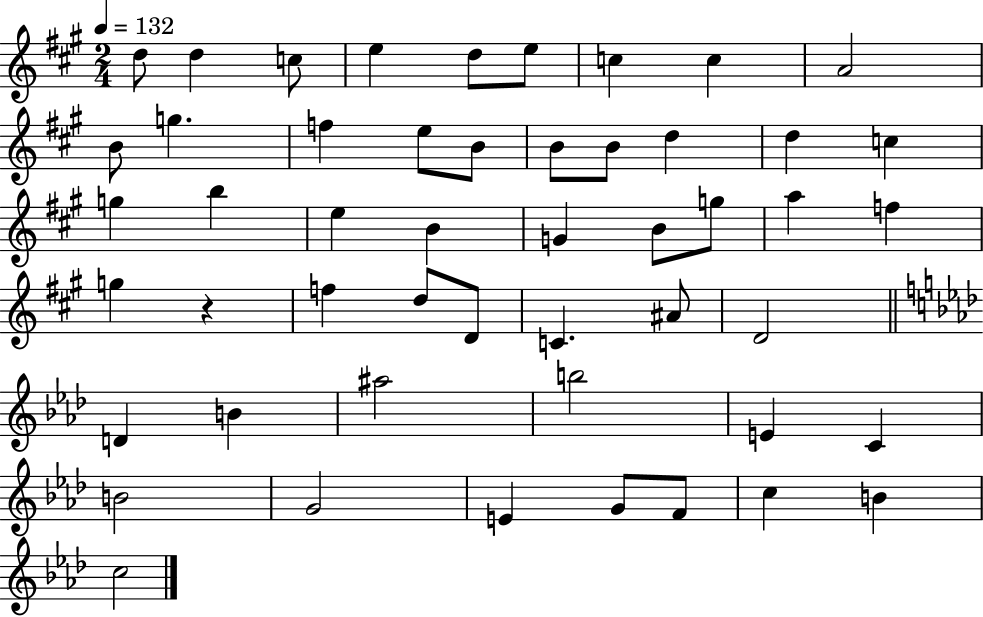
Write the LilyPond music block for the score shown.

{
  \clef treble
  \numericTimeSignature
  \time 2/4
  \key a \major
  \tempo 4 = 132
  d''8 d''4 c''8 | e''4 d''8 e''8 | c''4 c''4 | a'2 | \break b'8 g''4. | f''4 e''8 b'8 | b'8 b'8 d''4 | d''4 c''4 | \break g''4 b''4 | e''4 b'4 | g'4 b'8 g''8 | a''4 f''4 | \break g''4 r4 | f''4 d''8 d'8 | c'4. ais'8 | d'2 | \break \bar "||" \break \key f \minor d'4 b'4 | ais''2 | b''2 | e'4 c'4 | \break b'2 | g'2 | e'4 g'8 f'8 | c''4 b'4 | \break c''2 | \bar "|."
}